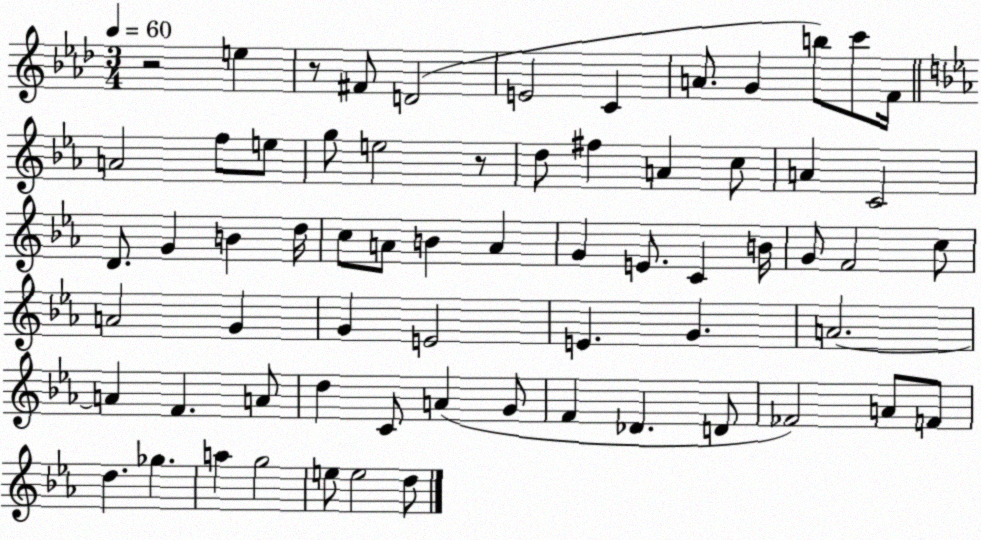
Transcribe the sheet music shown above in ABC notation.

X:1
T:
M:3/4
L:1/8
Q:1/4=60
K:Ab
z4 =e2 | z ^F (=D4 | =E4 C2 | =A3/2 G2 =b) c' F/2 ||
K:Cm
=A4 f =e | g =e4 z | d ^f2 =A2 c | =A2 C4 |
D3/2 G2 =B2 d/2 | c =A =B2 =A2 | G2 =E3/2 C2 =B/2 | G F4 c |
=A4 G2 | G2 =E4 | =E3 G3 | =A6- |
=A2 F3 =A | d2 C (=A2 G | F2 _D3 =D | _F4) =A =F |
d3 _g3 | =a2 g4 | =e =e4 d |]